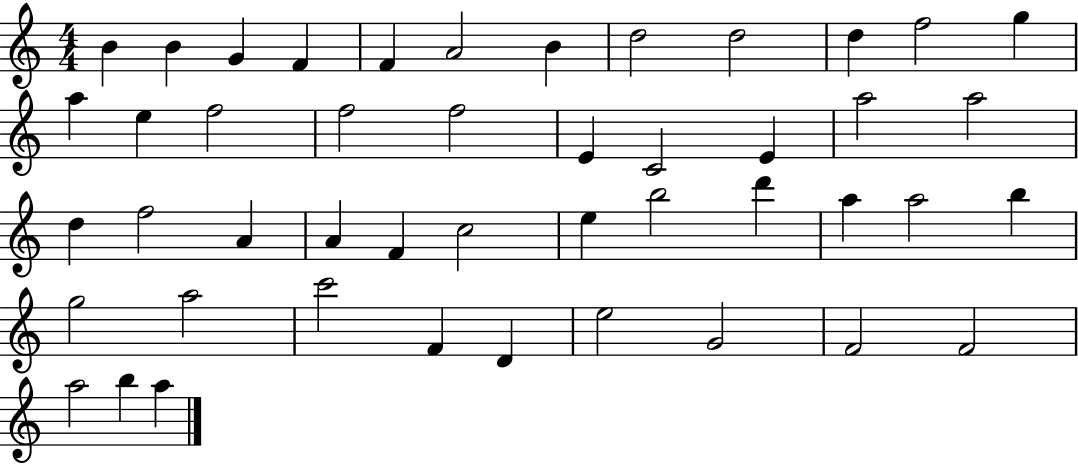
{
  \clef treble
  \numericTimeSignature
  \time 4/4
  \key c \major
  b'4 b'4 g'4 f'4 | f'4 a'2 b'4 | d''2 d''2 | d''4 f''2 g''4 | \break a''4 e''4 f''2 | f''2 f''2 | e'4 c'2 e'4 | a''2 a''2 | \break d''4 f''2 a'4 | a'4 f'4 c''2 | e''4 b''2 d'''4 | a''4 a''2 b''4 | \break g''2 a''2 | c'''2 f'4 d'4 | e''2 g'2 | f'2 f'2 | \break a''2 b''4 a''4 | \bar "|."
}